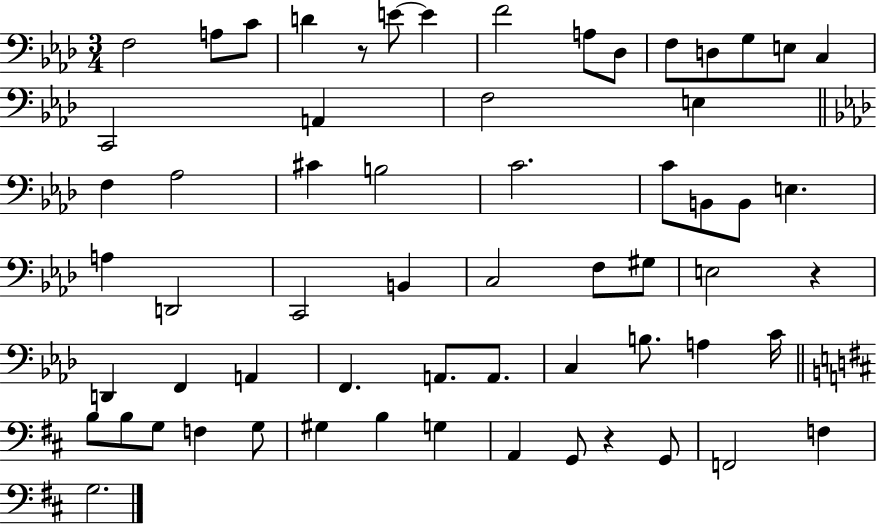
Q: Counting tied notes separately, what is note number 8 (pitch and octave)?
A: A3